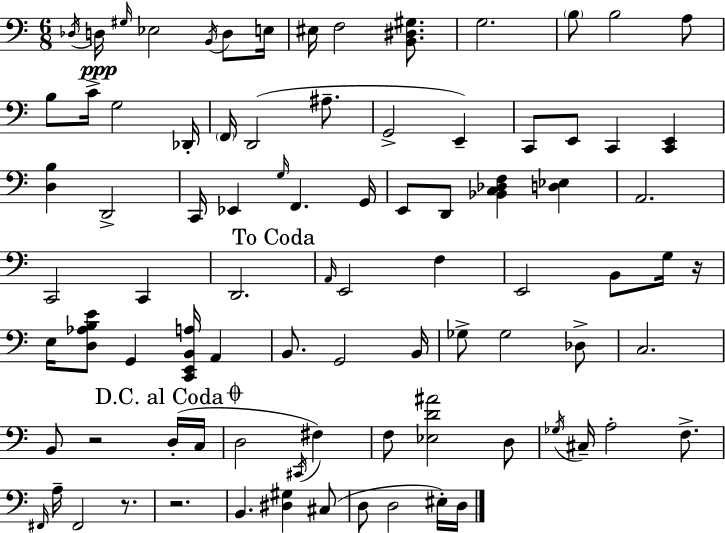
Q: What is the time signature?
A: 6/8